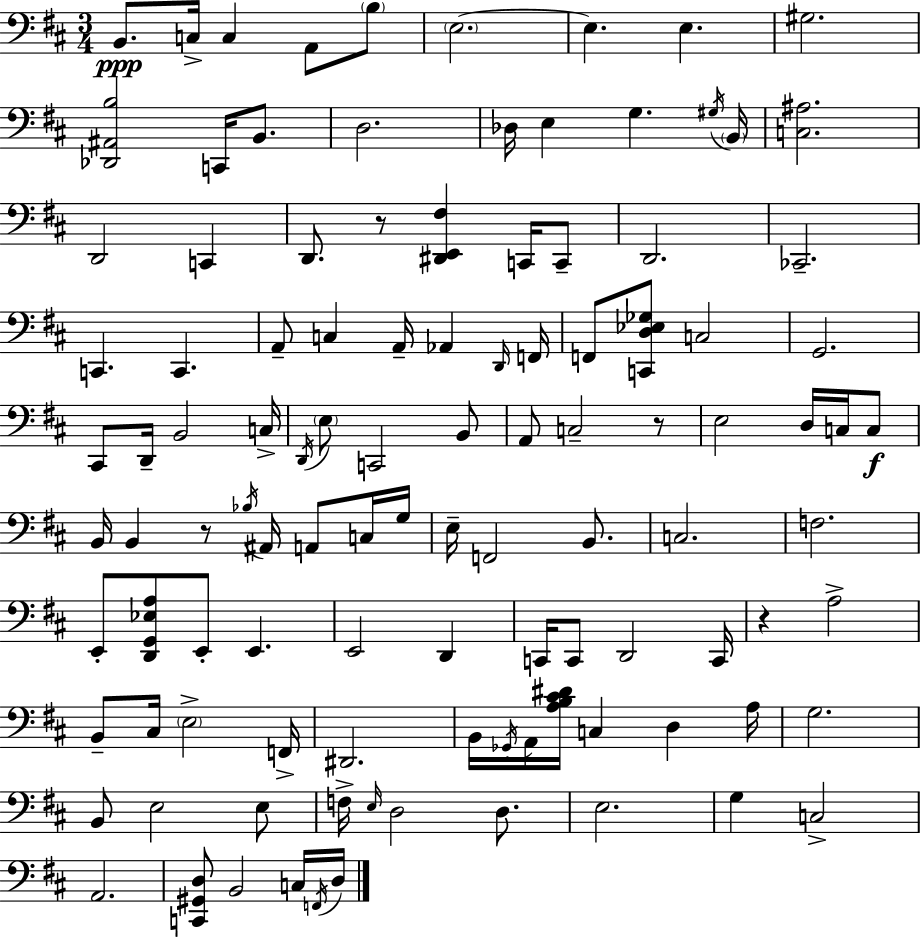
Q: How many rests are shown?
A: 4